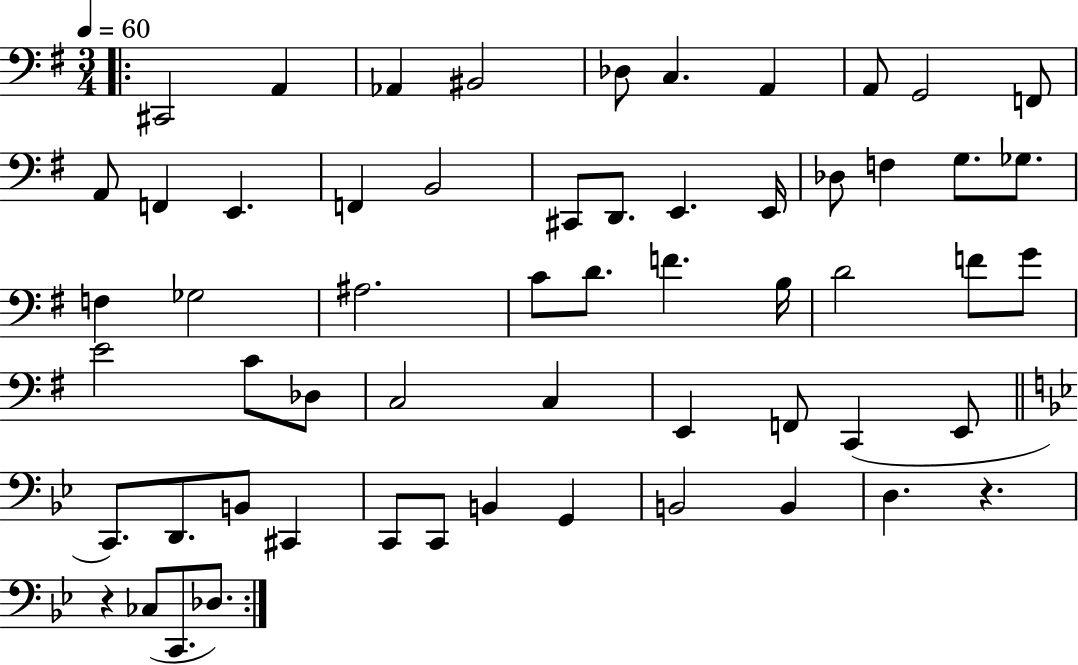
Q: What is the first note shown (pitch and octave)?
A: C#2